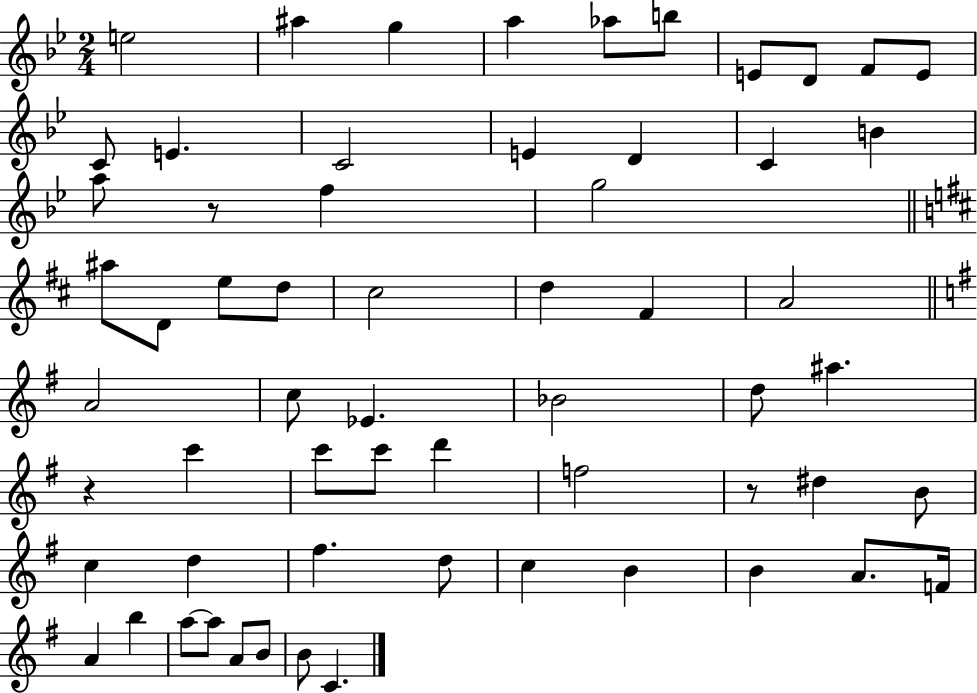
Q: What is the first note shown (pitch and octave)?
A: E5